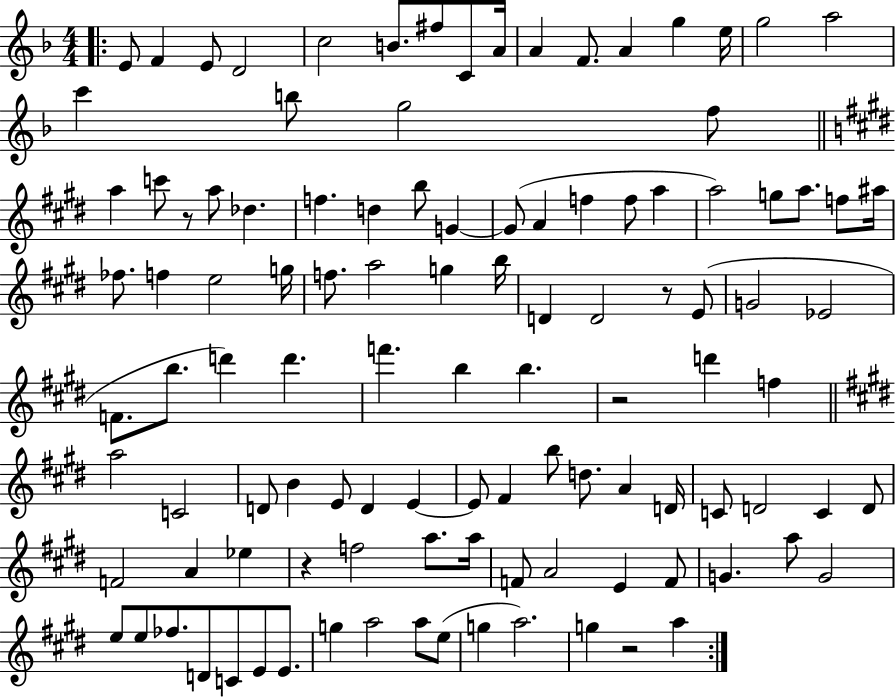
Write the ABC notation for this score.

X:1
T:
M:4/4
L:1/8
K:F
|: E F2 E D4 | c4 =B3/2 ^f C A/2 | A2 F3/2 A2 g2 e/2 | g4 a4 |
c'2 =b g4 f ||
K:E
a2 =c' z a _d3 | =f3 =d2 b =G2- | (=G A2 =f2 =f a2 | a4) =g a3/2 =f ^a/2 |
_f3/2 =f2 e4 =g/2 | =f3/2 a4 =g2 b/2 | =D2 =D4 z (E | =G4 _E4 |
=F3/2 b3/2 =d'2) =d'3 | =f'3 b2 b3 | z4 =d'2 =f2 ||
K:E
a4 =C4 | =D B2 E =D2 E2- | E F2 b =d3/2 A2 =D/2 | =C =D4 =C2 =D |
=F4 A2 _e2 | z2 =f4 a3/2 a/2 | =F A4 E2 =F | =G3 a =G4 |
e e _f3/2 =D =C E E3/2 | =g2 a4 a (e | =g2 a6) | =g2 z4 a2 :|